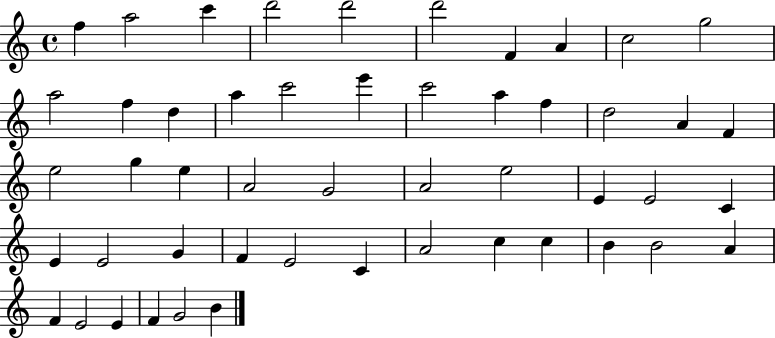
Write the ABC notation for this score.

X:1
T:
M:C
L:1/8
K:C
f2 a4 c'2 | d'4 d'4 | d'4 F2 A2 | c4 g4 |
a4 f2 d2 | a2 c'4 e'2 | c'4 a2 f2 | d4 A2 F2 |
e4 g2 e2 | A4 G4 | A4 e4 | E2 E4 C2 |
E2 E4 G2 | F2 E4 C2 | A4 c2 c2 | B2 B4 A2 |
F2 E4 E2 | F2 G4 B2 |]